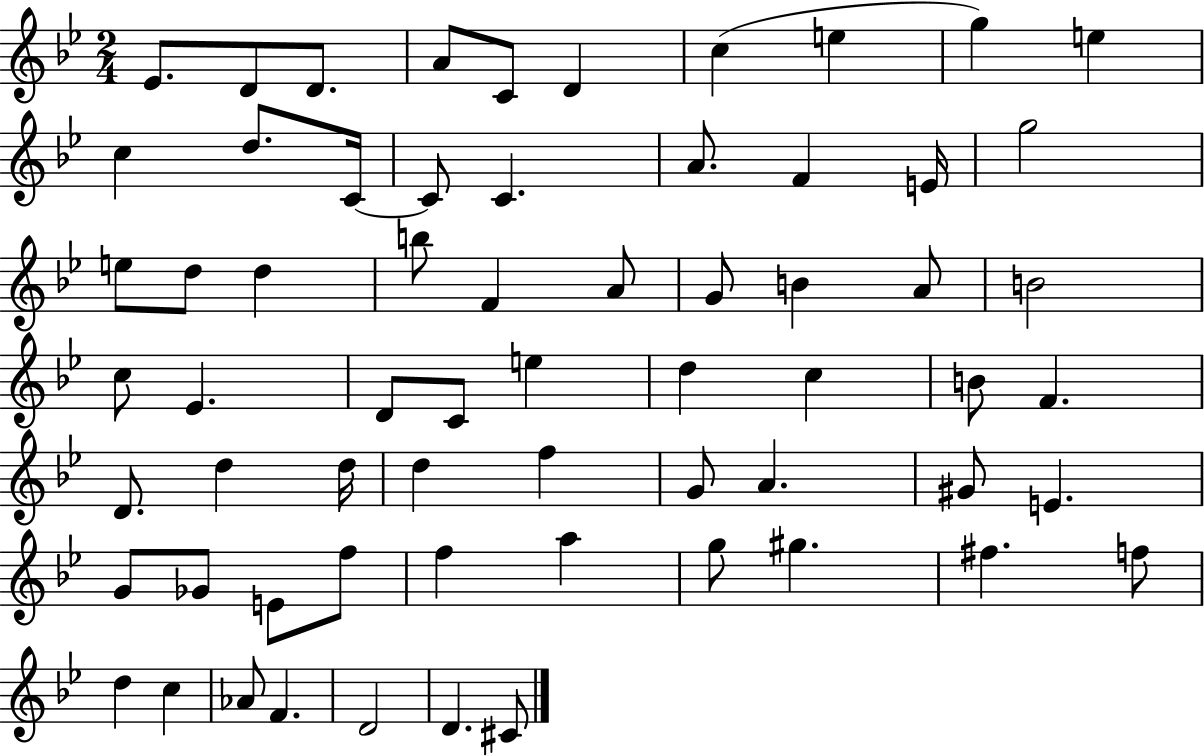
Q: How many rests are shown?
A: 0